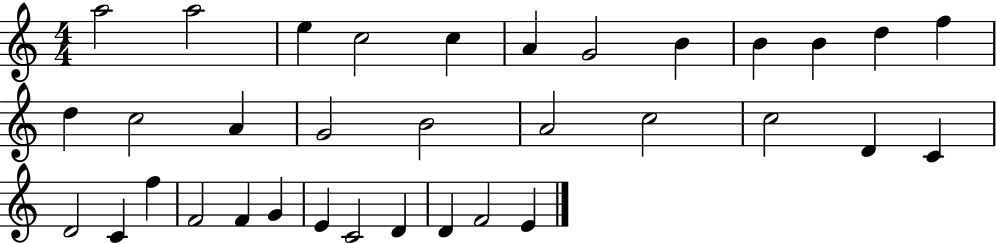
A5/h A5/h E5/q C5/h C5/q A4/q G4/h B4/q B4/q B4/q D5/q F5/q D5/q C5/h A4/q G4/h B4/h A4/h C5/h C5/h D4/q C4/q D4/h C4/q F5/q F4/h F4/q G4/q E4/q C4/h D4/q D4/q F4/h E4/q